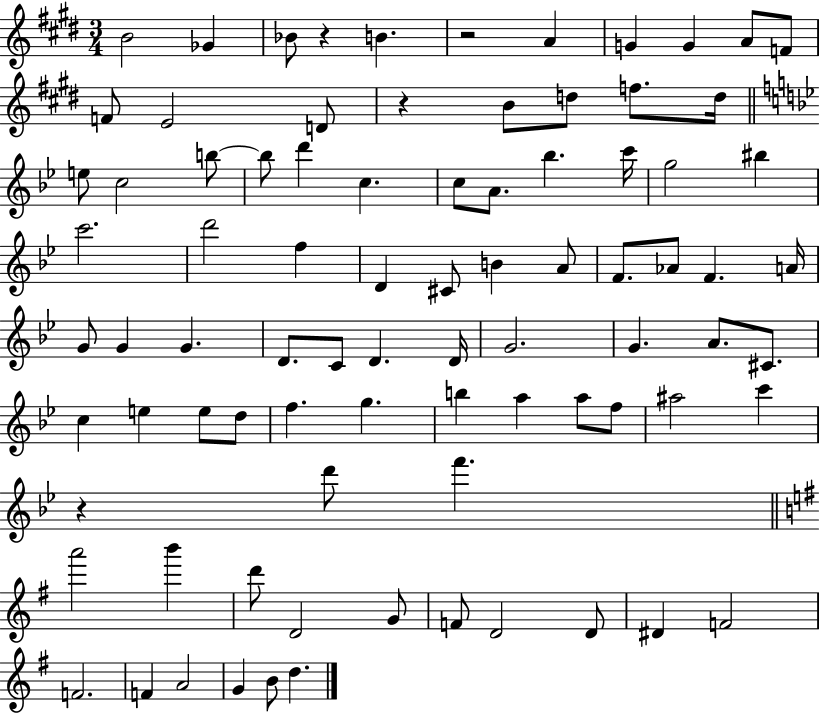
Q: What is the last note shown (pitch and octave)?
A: D5